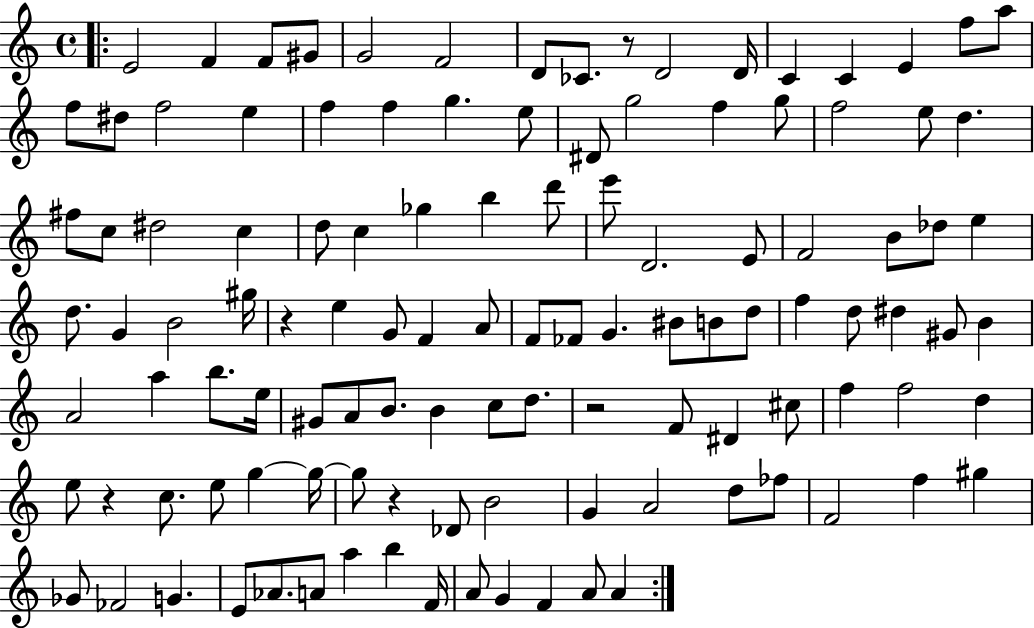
E4/h F4/q F4/e G#4/e G4/h F4/h D4/e Cb4/e. R/e D4/h D4/s C4/q C4/q E4/q F5/e A5/e F5/e D#5/e F5/h E5/q F5/q F5/q G5/q. E5/e D#4/e G5/h F5/q G5/e F5/h E5/e D5/q. F#5/e C5/e D#5/h C5/q D5/e C5/q Gb5/q B5/q D6/e E6/e D4/h. E4/e F4/h B4/e Db5/e E5/q D5/e. G4/q B4/h G#5/s R/q E5/q G4/e F4/q A4/e F4/e Fb4/e G4/q. B#4/e B4/e D5/e F5/q D5/e D#5/q G#4/e B4/q A4/h A5/q B5/e. E5/s G#4/e A4/e B4/e. B4/q C5/e D5/e. R/h F4/e D#4/q C#5/e F5/q F5/h D5/q E5/e R/q C5/e. E5/e G5/q G5/s G5/e R/q Db4/e B4/h G4/q A4/h D5/e Fb5/e F4/h F5/q G#5/q Gb4/e Fb4/h G4/q. E4/e Ab4/e. A4/e A5/q B5/q F4/s A4/e G4/q F4/q A4/e A4/q